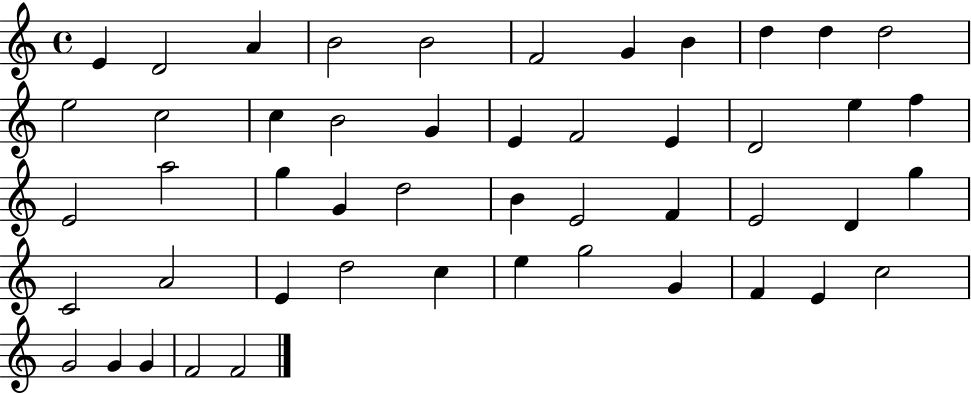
X:1
T:
M:C
L:1/8
K:C
E2 D4 A2 | B4 B4 | F4 G2 B2 | d2 d2 d4 |
e4 c4 | c2 B4 G2 | E2 F4 E2 | D4 e2 f2 |
E4 a4 | g2 G2 d4 | B2 E4 F2 | E4 D2 g2 |
C4 A4 | E2 d4 c2 | e2 g4 G2 | F2 E2 c4 |
G4 G2 G2 | F4 F4 |]